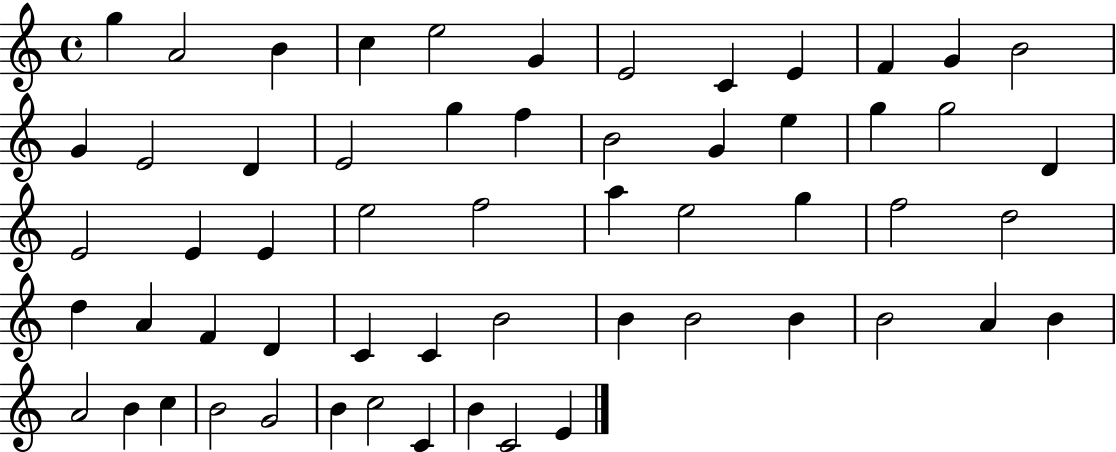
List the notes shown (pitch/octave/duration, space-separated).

G5/q A4/h B4/q C5/q E5/h G4/q E4/h C4/q E4/q F4/q G4/q B4/h G4/q E4/h D4/q E4/h G5/q F5/q B4/h G4/q E5/q G5/q G5/h D4/q E4/h E4/q E4/q E5/h F5/h A5/q E5/h G5/q F5/h D5/h D5/q A4/q F4/q D4/q C4/q C4/q B4/h B4/q B4/h B4/q B4/h A4/q B4/q A4/h B4/q C5/q B4/h G4/h B4/q C5/h C4/q B4/q C4/h E4/q